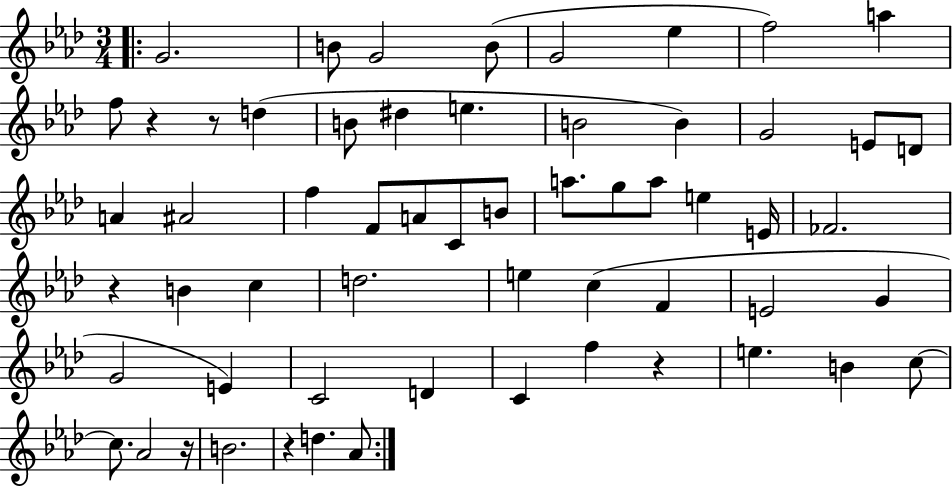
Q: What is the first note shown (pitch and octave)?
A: G4